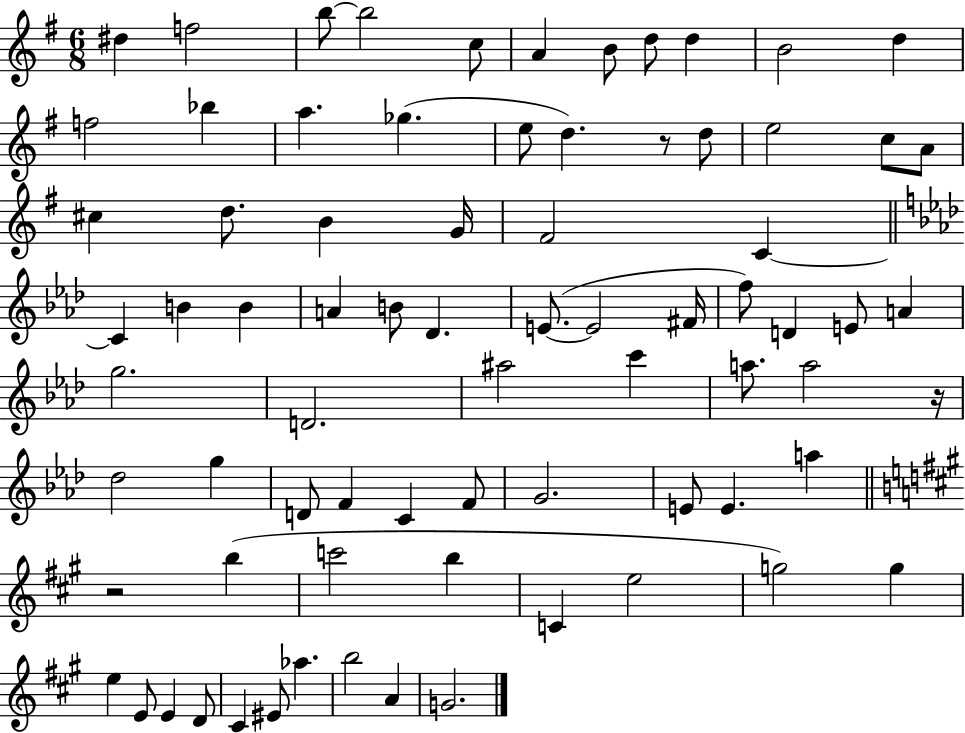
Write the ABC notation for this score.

X:1
T:
M:6/8
L:1/8
K:G
^d2 =f4 | b- b4 c | A2 B d d2 | B4 d2 |
=f4 _b2 | a3 (_g3 | e d3) z d | e4 c A |
^c2 d3/2 B2 G/2 | F4 C2- ||
K:Fm
C2 =B2 =B2 | =A2 =B D3 | (=E3/2- =E4 ^F/2 | f) =D2 =E =A2 |
g6 | =D6 | ^a4 c'2 | =a3/2 =a4 z/2 |
d4 g2 | =D F2 C2 F | G6 | =E =E3 =a2 ||
K:A
z4 (b2 | =c'4 b2 | =C2 e4 | =g4) =g2 |
e2 E E2 D | C2 ^E _a3 | b4 A2 | =G6 |]